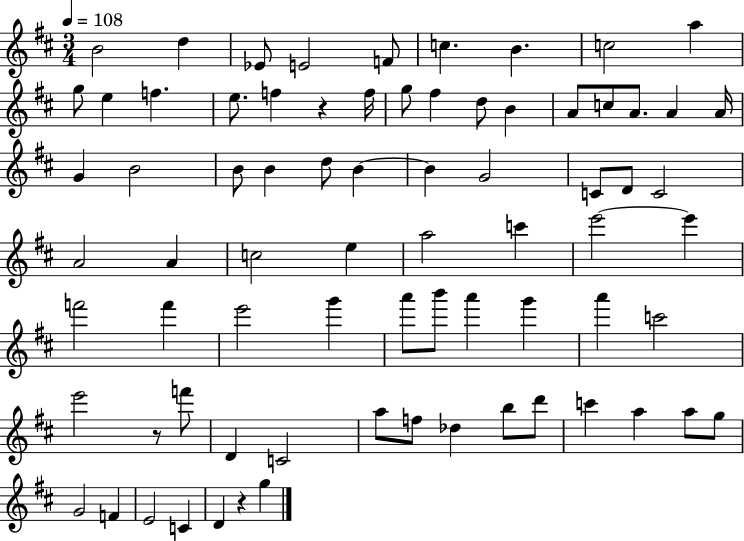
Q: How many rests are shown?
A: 3